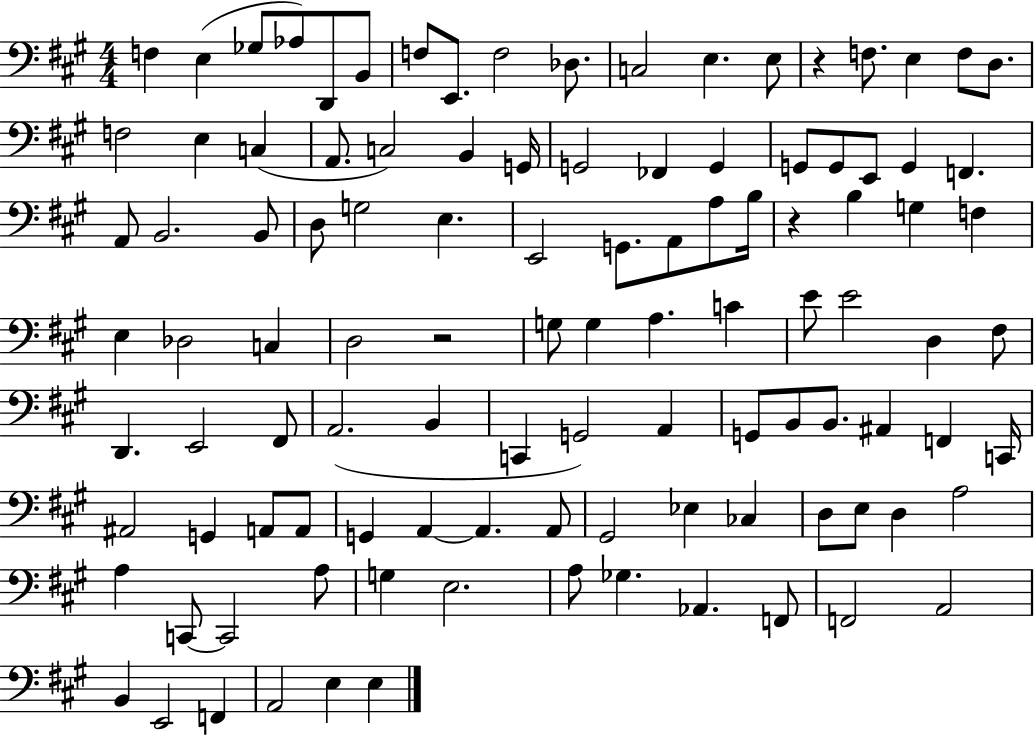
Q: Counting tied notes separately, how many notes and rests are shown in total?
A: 108